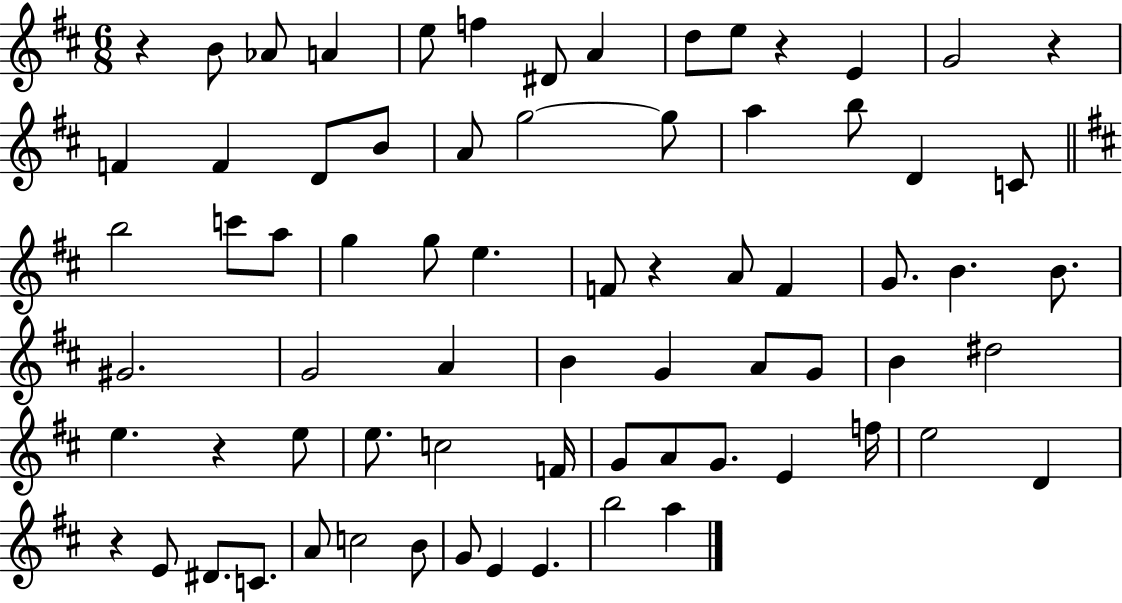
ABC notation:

X:1
T:
M:6/8
L:1/8
K:D
z2 B _A =A2 | e =f2 ^D A2 | d e z2 E2 | G4 z2 |
=F2 =F2 D B | A g4- g | a2 b D2 =C ||
K:D
b4 =c' a | g2 g e3 | =F z2 A =F2 | G3/2 B3 B3/2 |
^G6 | G4 A2 | B2 G2 A G | B2 ^d4 |
e3 z2 e | e3/2 =c4 =F/2 | G A G3/2 E2 =f/2 | e4 D2 |
z2 E ^D3/2 =C3/2 | A =c4 B | G E2 E3 | b4 a2 |]